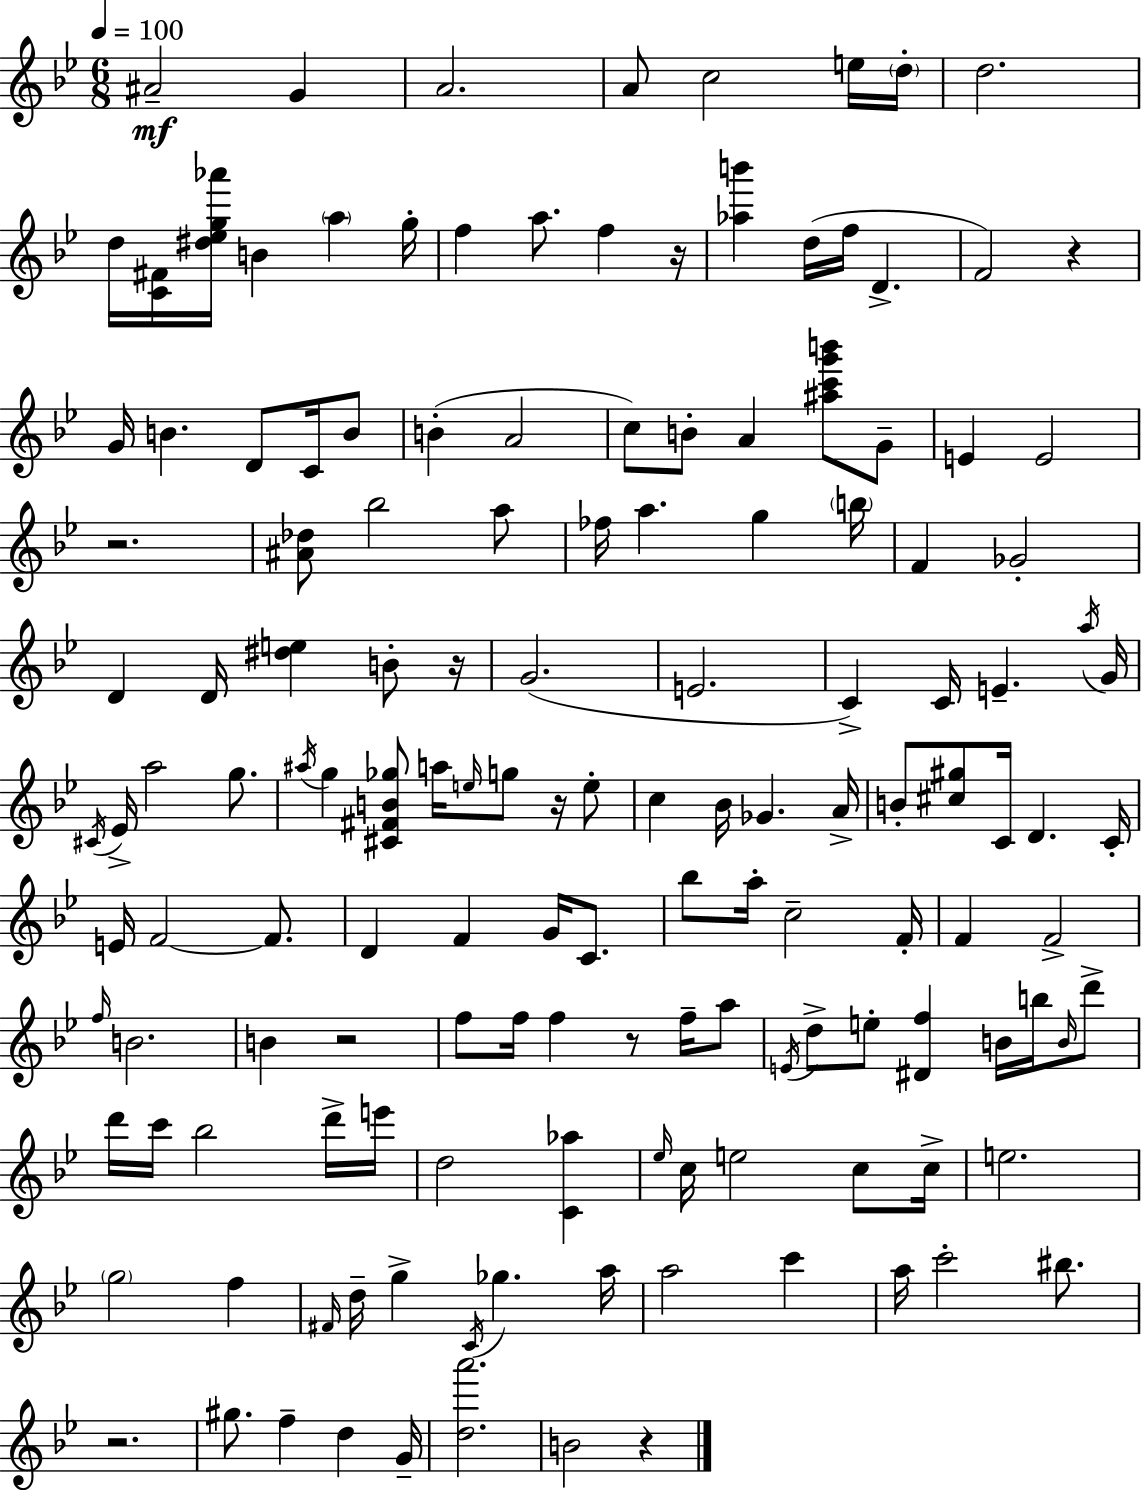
A#4/h G4/q A4/h. A4/e C5/h E5/s D5/s D5/h. D5/s [C4,F#4]/s [D#5,Eb5,G5,Ab6]/s B4/q A5/q G5/s F5/q A5/e. F5/q R/s [Ab5,B6]/q D5/s F5/s D4/q. F4/h R/q G4/s B4/q. D4/e C4/s B4/e B4/q A4/h C5/e B4/e A4/q [A#5,C6,G6,B6]/e G4/e E4/q E4/h R/h. [A#4,Db5]/e Bb5/h A5/e Fb5/s A5/q. G5/q B5/s F4/q Gb4/h D4/q D4/s [D#5,E5]/q B4/e R/s G4/h. E4/h. C4/q C4/s E4/q. {A5/s} G4/s {C#4/s} Eb4/s A5/h G5/e. {A#5/s} G5/q [C#4,F#4,B4,Gb5]/e A5/s {E5/s} G5/e R/s E5/e C5/q Bb4/s Gb4/q. A4/s B4/e [C#5,G#5]/e C4/s D4/q. C4/s E4/s F4/h F4/e. D4/q F4/q G4/s C4/e. Bb5/e A5/s C5/h F4/s F4/q F4/h {F5/s} B4/h. B4/q R/h F5/e F5/s F5/q R/e F5/s A5/e {E4/s} D5/e E5/e [D#4,F5]/q B4/s B5/s {B4/s} D6/e D6/s C6/s Bb5/h D6/s E6/s D5/h [C4,Ab5]/q {Eb5/s} C5/s E5/h C5/e C5/s E5/h. G5/h F5/q {F#4/s} D5/s G5/q {C4/s} Gb5/q. A5/s A5/h C6/q A5/s C6/h B#5/e. R/h. G#5/e. F5/q D5/q G4/s [D5,A6]/h. B4/h R/q